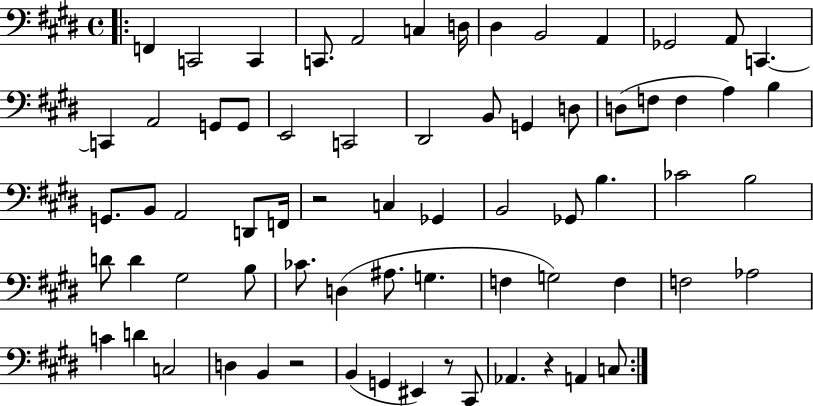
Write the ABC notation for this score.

X:1
T:
M:C
L:1/8
K:E clef=bass
|: =F,,2 =C,,4 =C,,2 | =C,,3/2 A,,4 =C,2 =D,/2 | D,2 B,,4 A,,2 | _G,,4 A,, =C,,3- |
=C,,2 A,,4 =G,, =G,, | E,,4 =C,,4 | D,,4 B,, =G,,2 =D, | (=D, =F, =F,2 A,2) B,2 |
=G,,3/2 B,, A,,4 =D,, =F,,/2 | z4 =C,2 _G,,2 | B,,4 _G,, B,3 | _C4 B,4 |
=D =D2 G,4 B, | _C3/2 (=D,2 ^A,3/2 =G,3 | =F,2 =G,4) =F,2 | =F,4 _A,4 |
=C2 =D2 =C,4 | =D,2 B,,2 z4 | (B,,2 =G,,2 ^E,,2) z C,, | _A,,3 z2 =A,,2 =C, :|